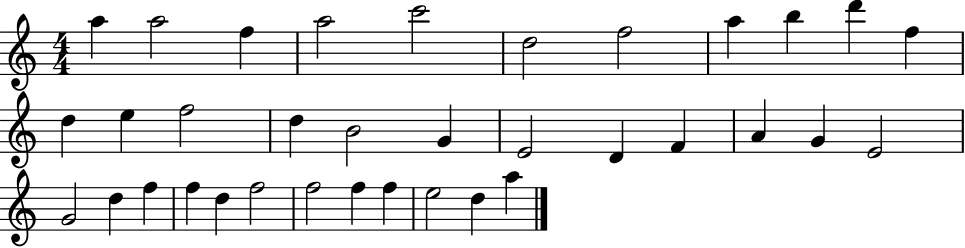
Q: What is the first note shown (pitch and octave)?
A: A5